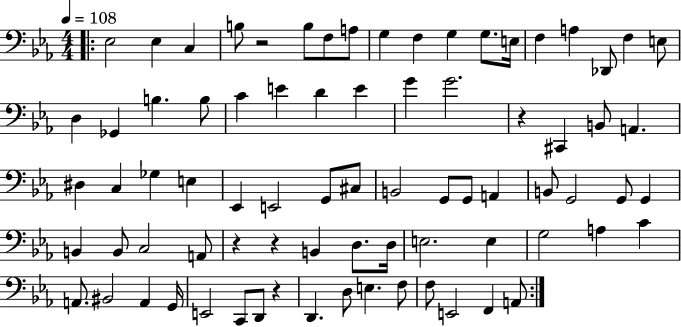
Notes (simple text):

Eb3/h Eb3/q C3/q B3/e R/h B3/e F3/e A3/e G3/q F3/q G3/q G3/e. E3/s F3/q A3/q Db2/e F3/q E3/e D3/q Gb2/q B3/q. B3/e C4/q E4/q D4/q E4/q G4/q G4/h. R/q C#2/q B2/e A2/q. D#3/q C3/q Gb3/q E3/q Eb2/q E2/h G2/e C#3/e B2/h G2/e G2/e A2/q B2/e G2/h G2/e G2/q B2/q B2/e C3/h A2/e R/q R/q B2/q D3/e. D3/s E3/h. E3/q G3/h A3/q C4/q A2/e. B#2/h A2/q G2/s E2/h C2/e D2/e R/q D2/q. D3/e E3/q. F3/e F3/e E2/h F2/q A2/e